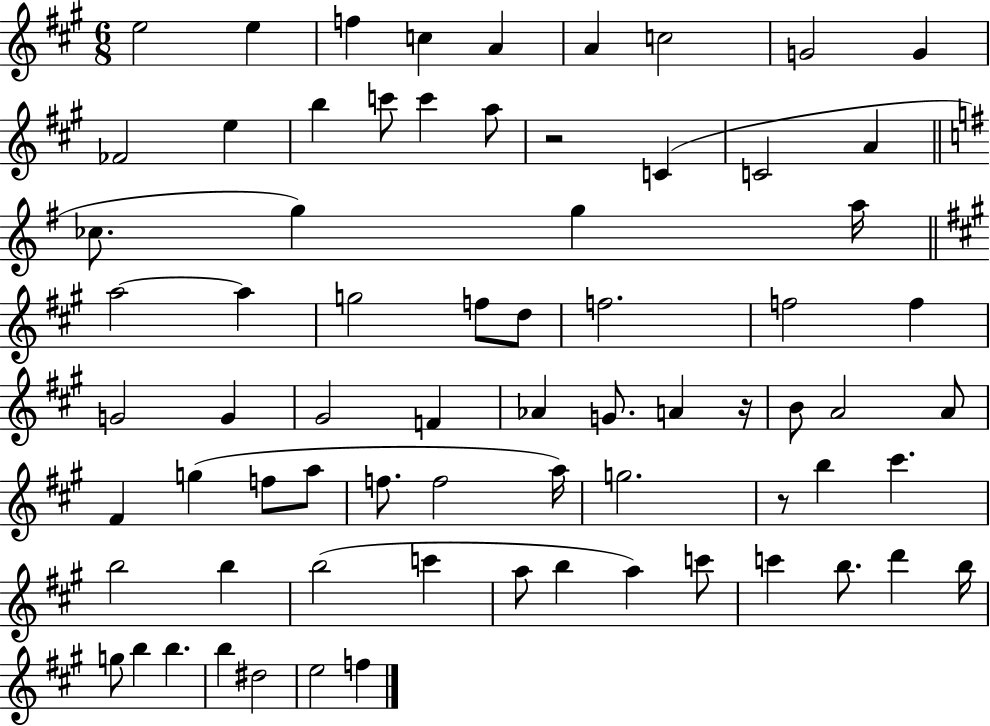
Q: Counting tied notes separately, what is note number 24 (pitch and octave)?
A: A5